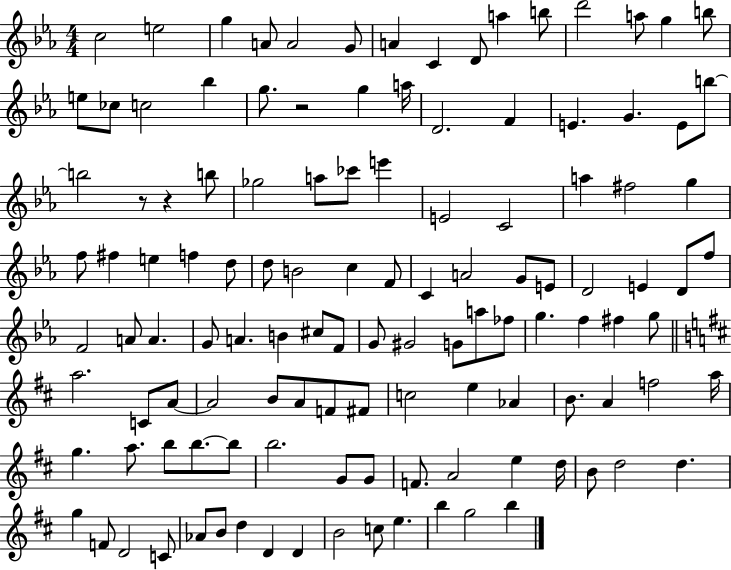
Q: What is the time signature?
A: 4/4